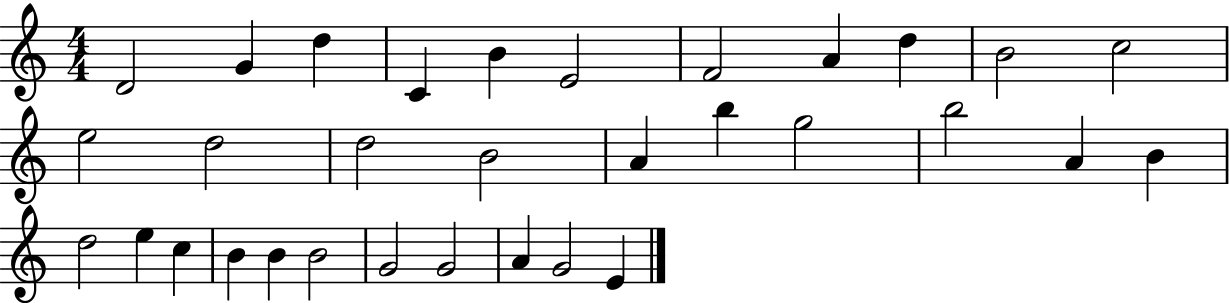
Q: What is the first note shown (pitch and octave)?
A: D4